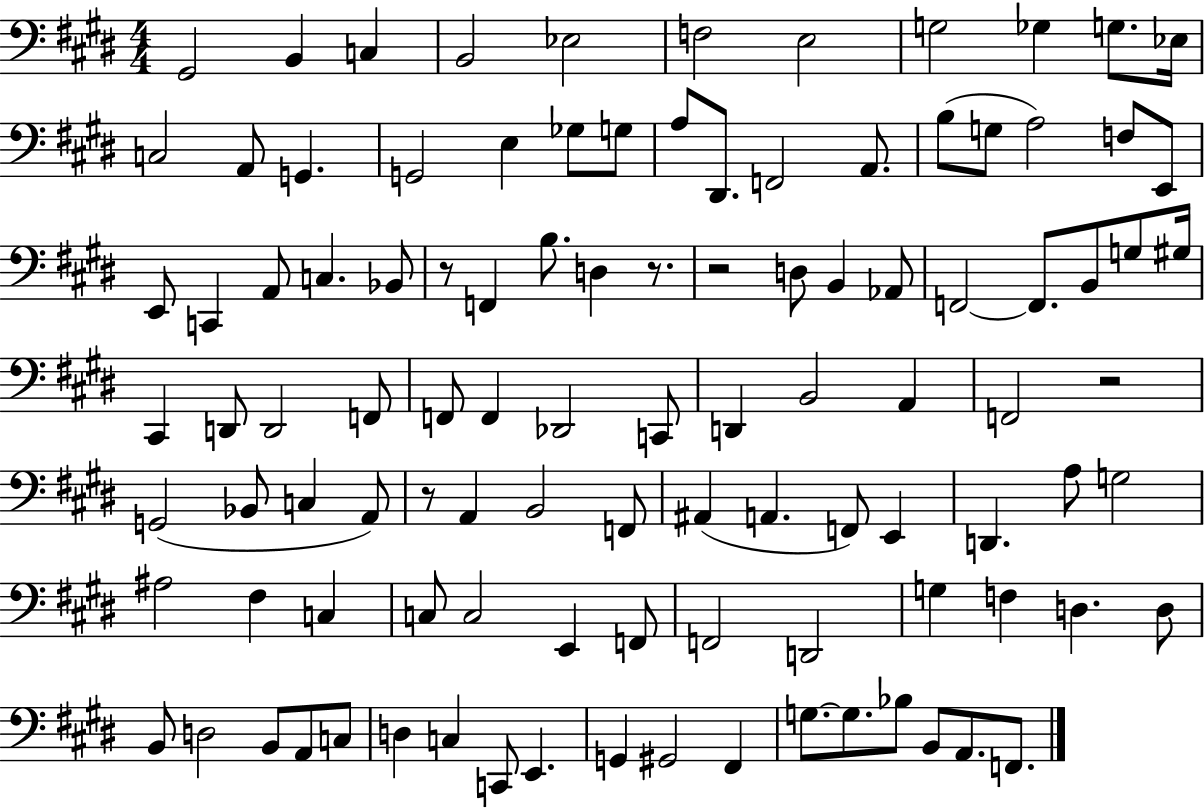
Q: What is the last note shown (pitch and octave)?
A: F2